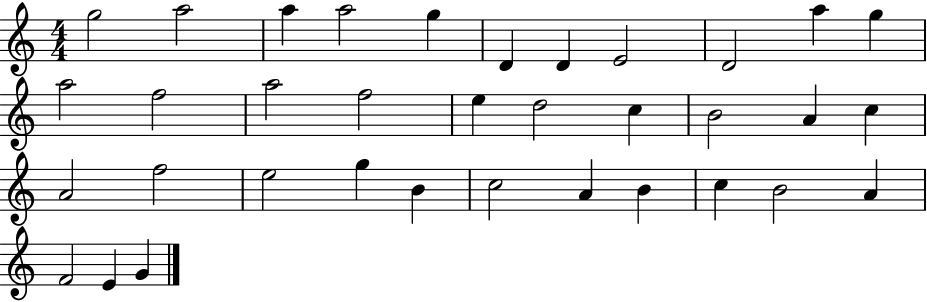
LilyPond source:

{
  \clef treble
  \numericTimeSignature
  \time 4/4
  \key c \major
  g''2 a''2 | a''4 a''2 g''4 | d'4 d'4 e'2 | d'2 a''4 g''4 | \break a''2 f''2 | a''2 f''2 | e''4 d''2 c''4 | b'2 a'4 c''4 | \break a'2 f''2 | e''2 g''4 b'4 | c''2 a'4 b'4 | c''4 b'2 a'4 | \break f'2 e'4 g'4 | \bar "|."
}